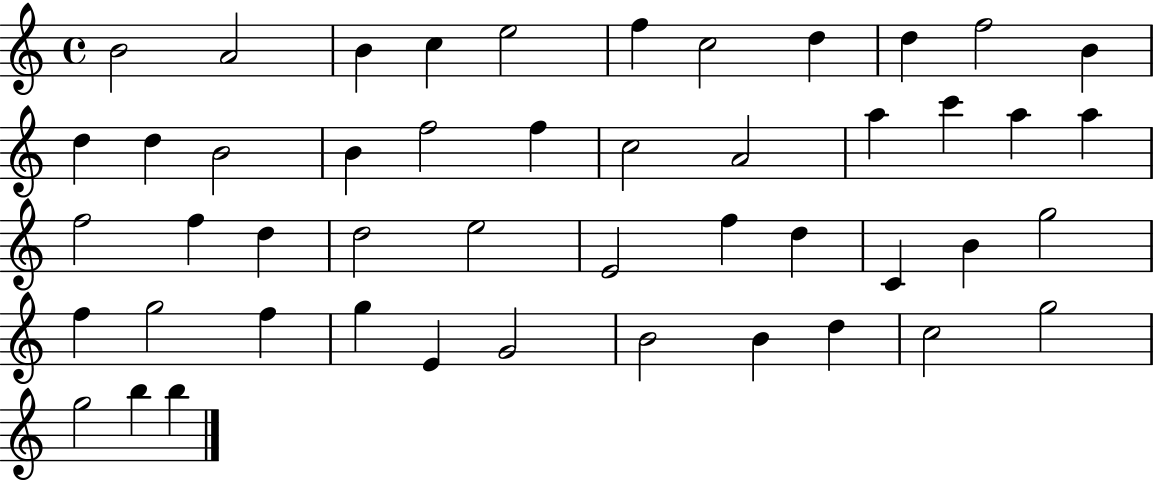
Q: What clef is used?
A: treble